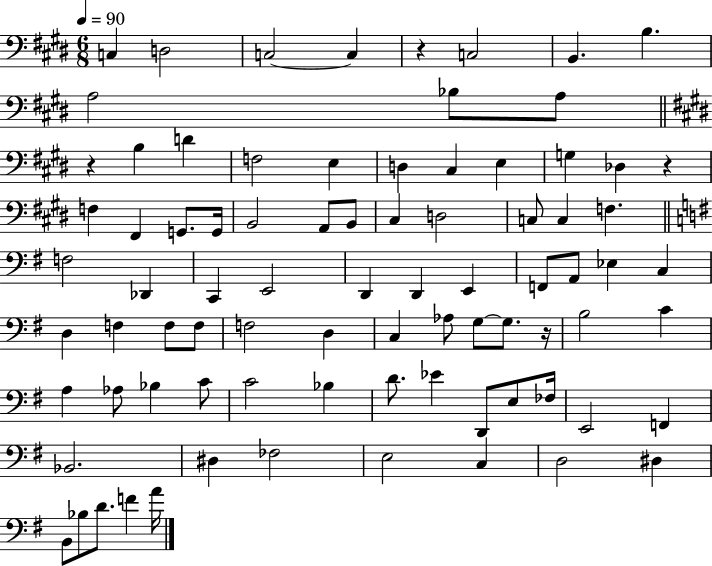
{
  \clef bass
  \numericTimeSignature
  \time 6/8
  \key e \major
  \tempo 4 = 90
  c4 d2 | c2~ c4 | r4 c2 | b,4. b4. | \break a2 bes8 a8 | \bar "||" \break \key e \major r4 b4 d'4 | f2 e4 | d4 cis4 e4 | g4 des4 r4 | \break f4 fis,4 g,8. g,16 | b,2 a,8 b,8 | cis4 d2 | c8 c4 f4. | \break \bar "||" \break \key e \minor f2 des,4 | c,4 e,2 | d,4 d,4 e,4 | f,8 a,8 ees4 c4 | \break d4 f4 f8 f8 | f2 d4 | c4 aes8 g8~ g8. r16 | b2 c'4 | \break a4 aes8 bes4 c'8 | c'2 bes4 | d'8. ees'4 d,8 e8 fes16 | e,2 f,4 | \break bes,2. | dis4 fes2 | e2 c4 | d2 dis4 | \break b,8 bes8 d'8. f'4 a'16 | \bar "|."
}